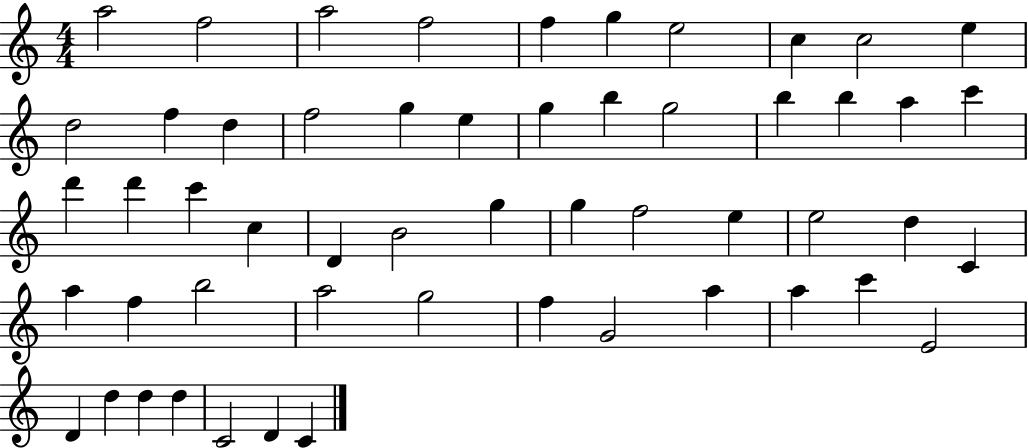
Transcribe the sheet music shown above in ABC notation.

X:1
T:
M:4/4
L:1/8
K:C
a4 f4 | a4 f4 | f2 g2 e4 | c2 c4 e2 |
d4 f2 d2 | f4 g2 e2 | g2 b2 g4 | b2 b2 a2 c'2 |
d'2 d'2 c'2 c2 | D2 B4 g2 | g2 f4 e2 | e4 d2 C2 |
a2 f2 b4 | a4 g4 | f2 G4 a2 | a2 c'2 E4 |
D2 d2 d2 d2 | C4 D2 C2 |]